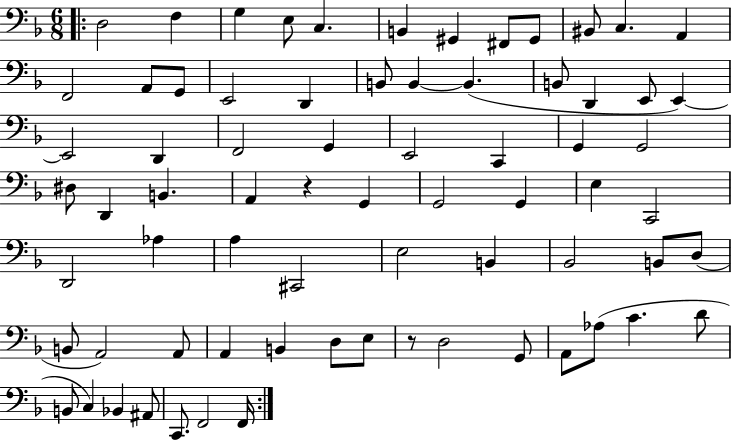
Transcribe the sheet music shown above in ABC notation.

X:1
T:
M:6/8
L:1/8
K:F clef=bass
|: D,4 F,2 | G,2 E, C,3 | =B,,2 ^G,,2 ^F,, ^G,, | ^B,, C,3 A,,2 |
F,,4 A,, G,, | E,,4 D,,2 | =B,, =B,,2- (=B,,3 | =B,, D,,2 E,, E,,2-) |
E,,4 D,,2 | F,,4 G,,2 | E,,4 C,,2 | G,,2 G,,4 |
^D, =D,,2 =B,,3 | A,,2 z2 G,,2 | G,,4 G,,2 | E,2 C,,4 |
D,,4 _A,2 | A,2 ^C,,4 | E,4 =B,,2 | B,,4 =B,, (D, |
=B,, A,,4) A,, | A,,2 =B,,2 D, E, | z D,4 G,, | A,, (_A, C3 D |
=B,, C,2) _B,,2 ^A,, | C,,3/2 F,,4 F,,/2 :|